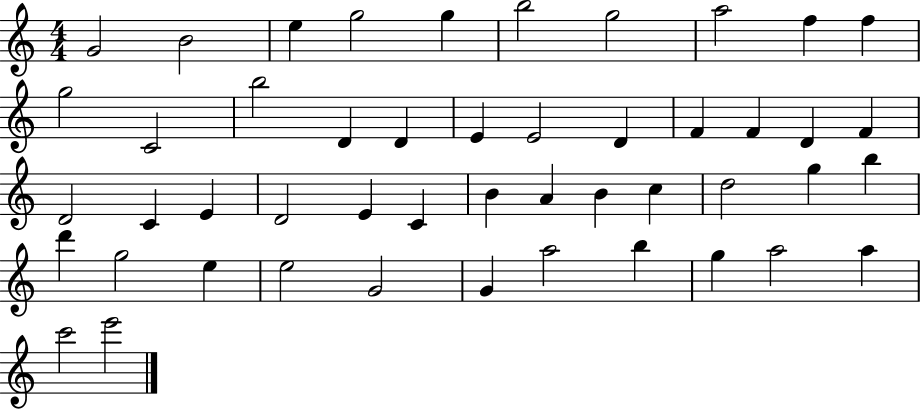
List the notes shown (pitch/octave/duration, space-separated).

G4/h B4/h E5/q G5/h G5/q B5/h G5/h A5/h F5/q F5/q G5/h C4/h B5/h D4/q D4/q E4/q E4/h D4/q F4/q F4/q D4/q F4/q D4/h C4/q E4/q D4/h E4/q C4/q B4/q A4/q B4/q C5/q D5/h G5/q B5/q D6/q G5/h E5/q E5/h G4/h G4/q A5/h B5/q G5/q A5/h A5/q C6/h E6/h